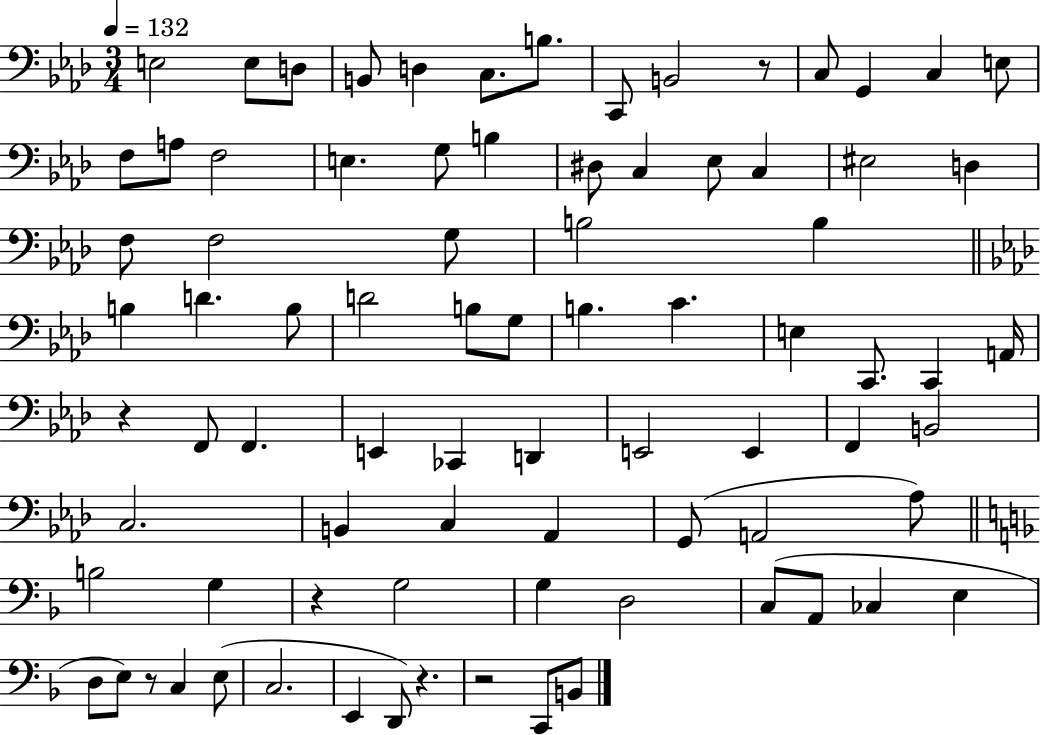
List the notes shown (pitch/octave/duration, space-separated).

E3/h E3/e D3/e B2/e D3/q C3/e. B3/e. C2/e B2/h R/e C3/e G2/q C3/q E3/e F3/e A3/e F3/h E3/q. G3/e B3/q D#3/e C3/q Eb3/e C3/q E#3/h D3/q F3/e F3/h G3/e B3/h B3/q B3/q D4/q. B3/e D4/h B3/e G3/e B3/q. C4/q. E3/q C2/e. C2/q A2/s R/q F2/e F2/q. E2/q Cb2/q D2/q E2/h E2/q F2/q B2/h C3/h. B2/q C3/q Ab2/q G2/e A2/h Ab3/e B3/h G3/q R/q G3/h G3/q D3/h C3/e A2/e Cb3/q E3/q D3/e E3/e R/e C3/q E3/e C3/h. E2/q D2/e R/q. R/h C2/e B2/e